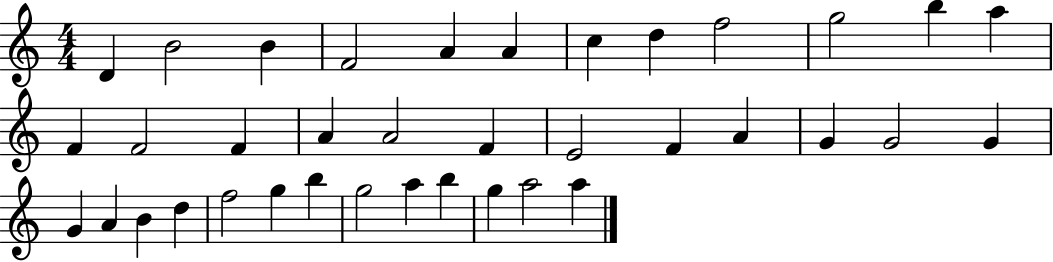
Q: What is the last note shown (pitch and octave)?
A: A5